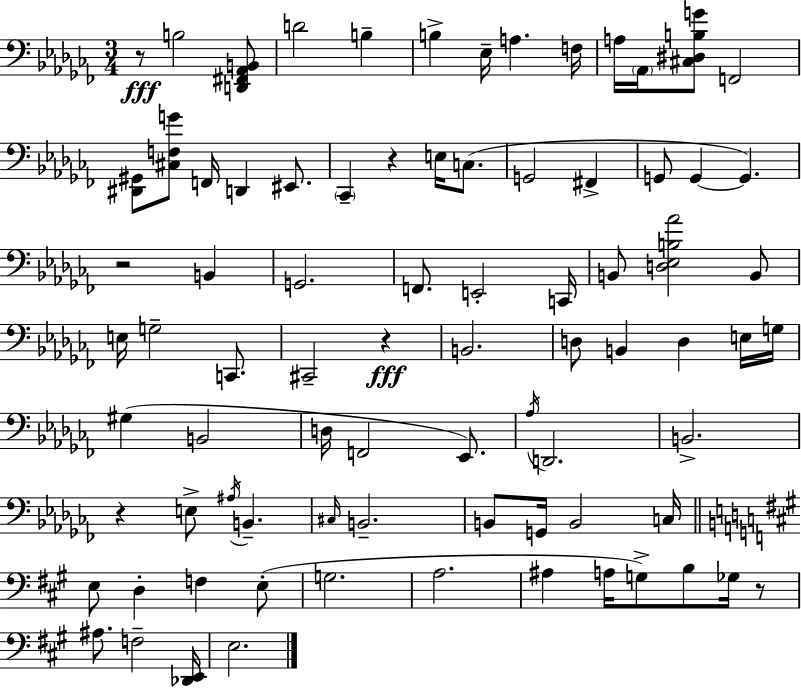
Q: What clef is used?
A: bass